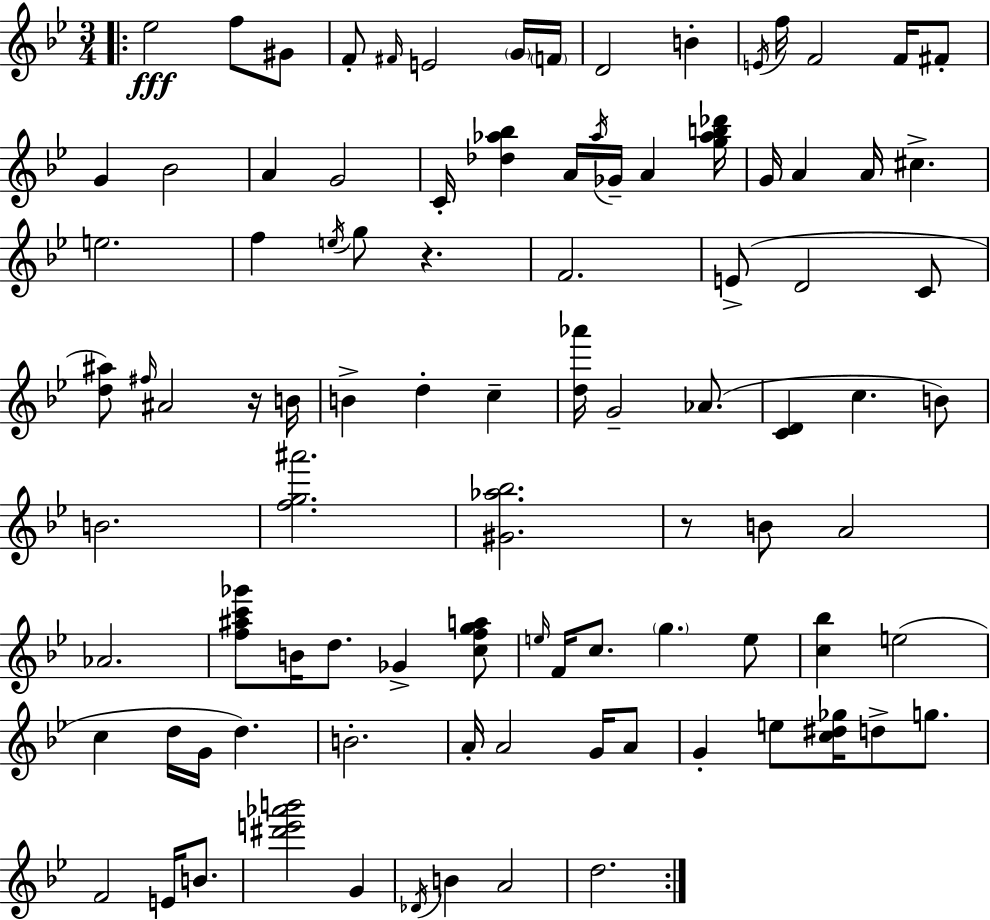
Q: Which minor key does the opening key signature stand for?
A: G minor